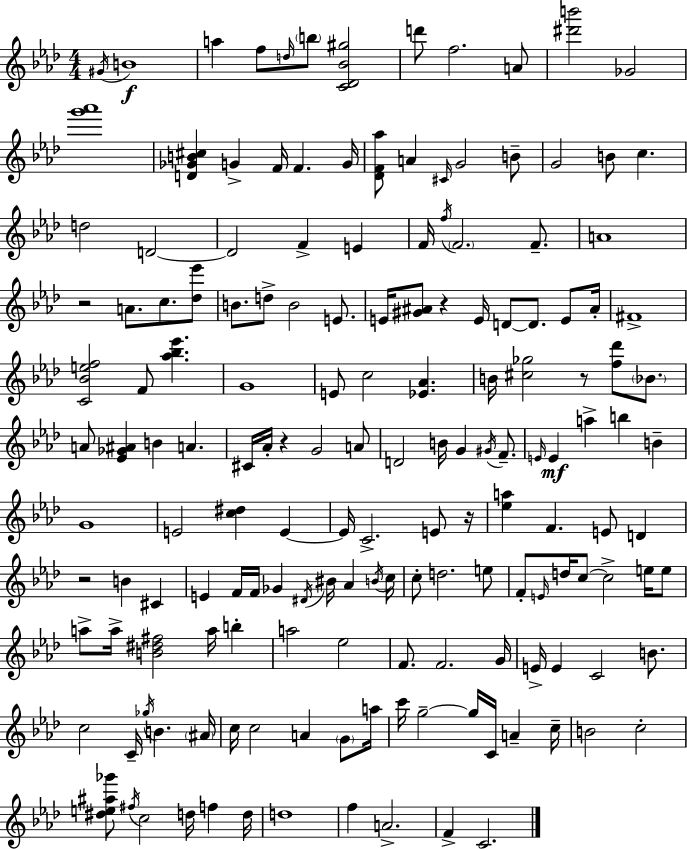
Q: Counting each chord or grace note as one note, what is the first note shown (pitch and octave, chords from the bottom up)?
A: G#4